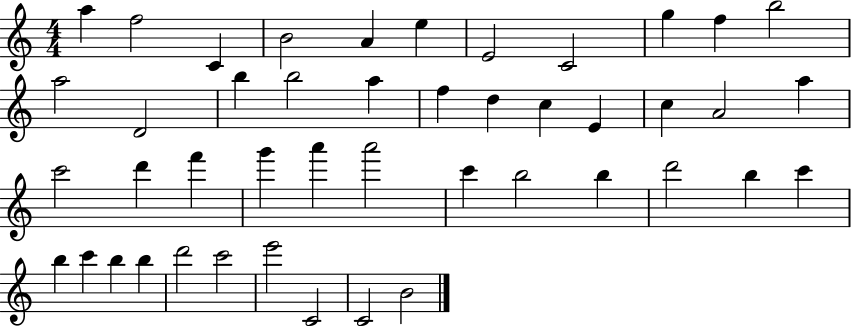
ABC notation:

X:1
T:
M:4/4
L:1/8
K:C
a2 f4 C2 | B4 A2 e2 | E4 C4 | g2 f2 b4 |
a4 D4 | b2 b4 a2 | f2 d2 c2 E2 | c2 A4 a2 |
c'4 d'2 f'2 | g'2 a'2 a'4 | c'2 b4 b2 | d'4 b2 c'2 |
b2 c'2 b2 b2 | d'4 c'4 | e'4 C4 | C4 B4 |]